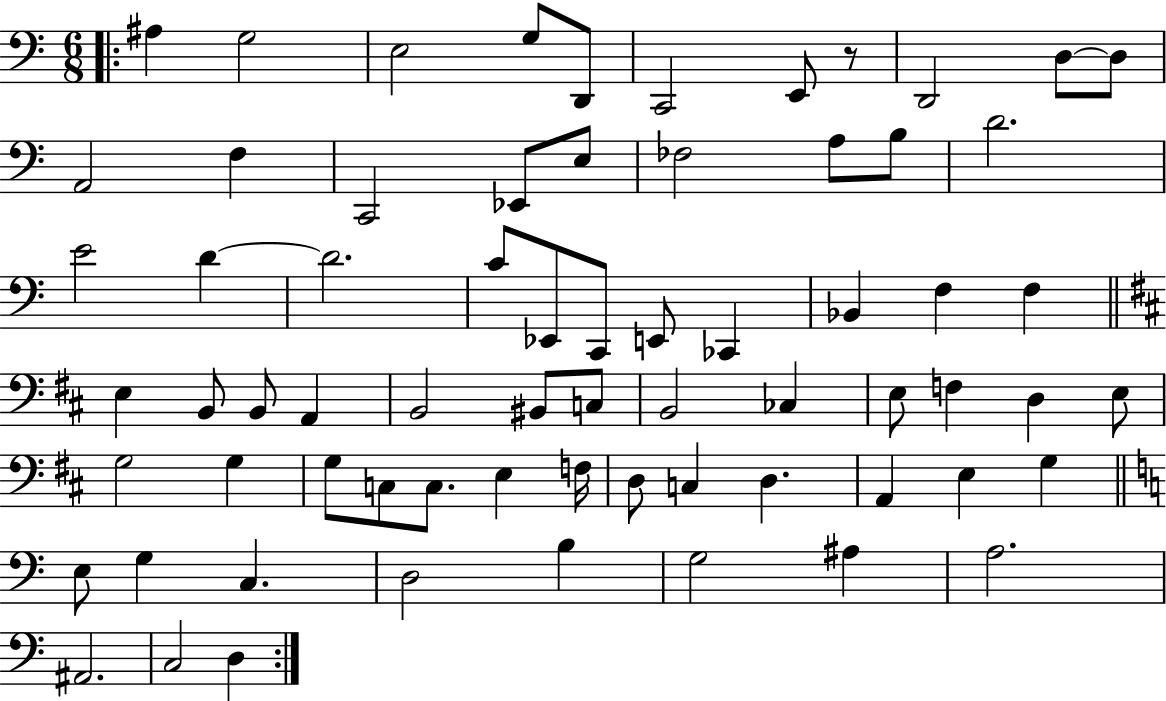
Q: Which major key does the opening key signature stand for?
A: C major